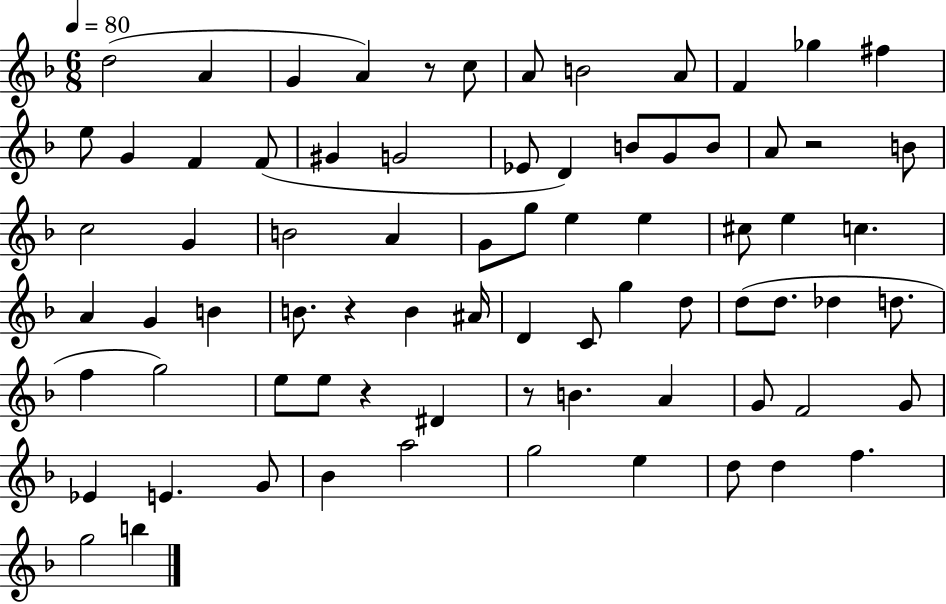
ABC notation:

X:1
T:
M:6/8
L:1/8
Q:1/4=80
K:F
(d4 A2 | G2 A2) z c | A =B4 A | F2 _g2 ^f2 |
e G2 F2 (F | ^G2 =G4 | _E D2) =B G =B | A z4 =B |
c4 G2 | =B4 A2 | G g e2 e2 | ^c e2 =c3 |
A2 G2 =B2 | =B3/2 z2 =B2 ^A/2 | D2 C g2 d | (d d3/2 _d2 =d3/2 |
f2 g4) | e e z2 ^D2 | z =B3 A2 | G F4 G |
_E2 =E3 G | B2 a4 | g4 e2 | d d2 f3 |
g4 =b2 |]